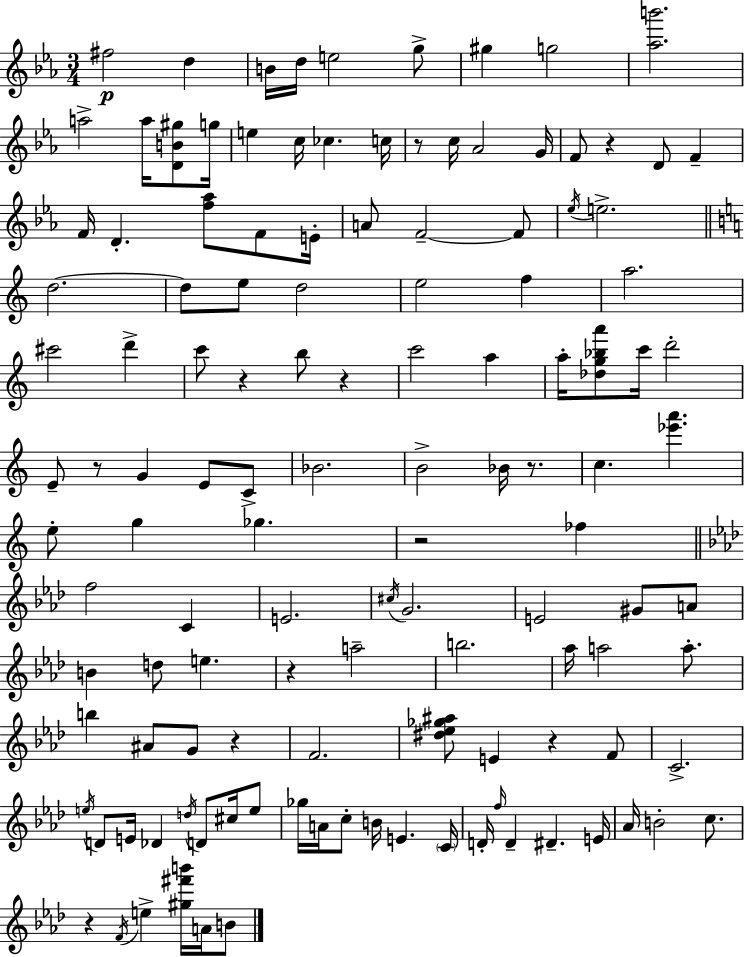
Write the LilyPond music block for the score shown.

{
  \clef treble
  \numericTimeSignature
  \time 3/4
  \key c \minor
  fis''2\p d''4 | b'16 d''16 e''2 g''8-> | gis''4 g''2 | <aes'' b'''>2. | \break a''2-> a''16 <d' b' gis''>8 g''16 | e''4 c''16 ces''4. c''16 | r8 c''16 aes'2 g'16 | f'8 r4 d'8 f'4-- | \break f'16 d'4.-. <f'' aes''>8 f'8 e'16-. | a'8 f'2--~ f'8 | \acciaccatura { ees''16 } e''2.-> | \bar "||" \break \key c \major d''2.~ | d''8 e''8 d''2 | e''2 f''4 | a''2. | \break cis'''2 d'''4-> | c'''8 r4 b''8 r4 | c'''2 a''4 | a''16-. <des'' g'' bes'' a'''>8 c'''16 d'''2-. | \break e'8-- r8 g'4 e'8 c'8-> | bes'2. | b'2-> bes'16 r8. | c''4. <ees''' a'''>4. | \break e''8-. g''4 ges''4. | r2 fes''4 | \bar "||" \break \key aes \major f''2 c'4 | e'2. | \acciaccatura { cis''16 } g'2. | e'2 gis'8 a'8 | \break b'4 d''8 e''4. | r4 a''2-- | b''2. | aes''16 a''2 a''8.-. | \break b''4 ais'8 g'8 r4 | f'2. | <dis'' ees'' ges'' ais''>8 e'4 r4 f'8 | c'2.-> | \break \acciaccatura { e''16 } d'8 e'16 des'4 \acciaccatura { d''16 } d'8 cis''16 e''8 | ges''16 a'16 c''8-. b'16 e'4. \parenthesize c'16 | d'16-. \grace { f''16 } d'4-- dis'4.-- e'16 | aes'16 b'2-. c''8. | \break r4 \acciaccatura { f'16 } e''4-> <gis'' fis''' b'''>16 a'16 b'8 | \bar "|."
}